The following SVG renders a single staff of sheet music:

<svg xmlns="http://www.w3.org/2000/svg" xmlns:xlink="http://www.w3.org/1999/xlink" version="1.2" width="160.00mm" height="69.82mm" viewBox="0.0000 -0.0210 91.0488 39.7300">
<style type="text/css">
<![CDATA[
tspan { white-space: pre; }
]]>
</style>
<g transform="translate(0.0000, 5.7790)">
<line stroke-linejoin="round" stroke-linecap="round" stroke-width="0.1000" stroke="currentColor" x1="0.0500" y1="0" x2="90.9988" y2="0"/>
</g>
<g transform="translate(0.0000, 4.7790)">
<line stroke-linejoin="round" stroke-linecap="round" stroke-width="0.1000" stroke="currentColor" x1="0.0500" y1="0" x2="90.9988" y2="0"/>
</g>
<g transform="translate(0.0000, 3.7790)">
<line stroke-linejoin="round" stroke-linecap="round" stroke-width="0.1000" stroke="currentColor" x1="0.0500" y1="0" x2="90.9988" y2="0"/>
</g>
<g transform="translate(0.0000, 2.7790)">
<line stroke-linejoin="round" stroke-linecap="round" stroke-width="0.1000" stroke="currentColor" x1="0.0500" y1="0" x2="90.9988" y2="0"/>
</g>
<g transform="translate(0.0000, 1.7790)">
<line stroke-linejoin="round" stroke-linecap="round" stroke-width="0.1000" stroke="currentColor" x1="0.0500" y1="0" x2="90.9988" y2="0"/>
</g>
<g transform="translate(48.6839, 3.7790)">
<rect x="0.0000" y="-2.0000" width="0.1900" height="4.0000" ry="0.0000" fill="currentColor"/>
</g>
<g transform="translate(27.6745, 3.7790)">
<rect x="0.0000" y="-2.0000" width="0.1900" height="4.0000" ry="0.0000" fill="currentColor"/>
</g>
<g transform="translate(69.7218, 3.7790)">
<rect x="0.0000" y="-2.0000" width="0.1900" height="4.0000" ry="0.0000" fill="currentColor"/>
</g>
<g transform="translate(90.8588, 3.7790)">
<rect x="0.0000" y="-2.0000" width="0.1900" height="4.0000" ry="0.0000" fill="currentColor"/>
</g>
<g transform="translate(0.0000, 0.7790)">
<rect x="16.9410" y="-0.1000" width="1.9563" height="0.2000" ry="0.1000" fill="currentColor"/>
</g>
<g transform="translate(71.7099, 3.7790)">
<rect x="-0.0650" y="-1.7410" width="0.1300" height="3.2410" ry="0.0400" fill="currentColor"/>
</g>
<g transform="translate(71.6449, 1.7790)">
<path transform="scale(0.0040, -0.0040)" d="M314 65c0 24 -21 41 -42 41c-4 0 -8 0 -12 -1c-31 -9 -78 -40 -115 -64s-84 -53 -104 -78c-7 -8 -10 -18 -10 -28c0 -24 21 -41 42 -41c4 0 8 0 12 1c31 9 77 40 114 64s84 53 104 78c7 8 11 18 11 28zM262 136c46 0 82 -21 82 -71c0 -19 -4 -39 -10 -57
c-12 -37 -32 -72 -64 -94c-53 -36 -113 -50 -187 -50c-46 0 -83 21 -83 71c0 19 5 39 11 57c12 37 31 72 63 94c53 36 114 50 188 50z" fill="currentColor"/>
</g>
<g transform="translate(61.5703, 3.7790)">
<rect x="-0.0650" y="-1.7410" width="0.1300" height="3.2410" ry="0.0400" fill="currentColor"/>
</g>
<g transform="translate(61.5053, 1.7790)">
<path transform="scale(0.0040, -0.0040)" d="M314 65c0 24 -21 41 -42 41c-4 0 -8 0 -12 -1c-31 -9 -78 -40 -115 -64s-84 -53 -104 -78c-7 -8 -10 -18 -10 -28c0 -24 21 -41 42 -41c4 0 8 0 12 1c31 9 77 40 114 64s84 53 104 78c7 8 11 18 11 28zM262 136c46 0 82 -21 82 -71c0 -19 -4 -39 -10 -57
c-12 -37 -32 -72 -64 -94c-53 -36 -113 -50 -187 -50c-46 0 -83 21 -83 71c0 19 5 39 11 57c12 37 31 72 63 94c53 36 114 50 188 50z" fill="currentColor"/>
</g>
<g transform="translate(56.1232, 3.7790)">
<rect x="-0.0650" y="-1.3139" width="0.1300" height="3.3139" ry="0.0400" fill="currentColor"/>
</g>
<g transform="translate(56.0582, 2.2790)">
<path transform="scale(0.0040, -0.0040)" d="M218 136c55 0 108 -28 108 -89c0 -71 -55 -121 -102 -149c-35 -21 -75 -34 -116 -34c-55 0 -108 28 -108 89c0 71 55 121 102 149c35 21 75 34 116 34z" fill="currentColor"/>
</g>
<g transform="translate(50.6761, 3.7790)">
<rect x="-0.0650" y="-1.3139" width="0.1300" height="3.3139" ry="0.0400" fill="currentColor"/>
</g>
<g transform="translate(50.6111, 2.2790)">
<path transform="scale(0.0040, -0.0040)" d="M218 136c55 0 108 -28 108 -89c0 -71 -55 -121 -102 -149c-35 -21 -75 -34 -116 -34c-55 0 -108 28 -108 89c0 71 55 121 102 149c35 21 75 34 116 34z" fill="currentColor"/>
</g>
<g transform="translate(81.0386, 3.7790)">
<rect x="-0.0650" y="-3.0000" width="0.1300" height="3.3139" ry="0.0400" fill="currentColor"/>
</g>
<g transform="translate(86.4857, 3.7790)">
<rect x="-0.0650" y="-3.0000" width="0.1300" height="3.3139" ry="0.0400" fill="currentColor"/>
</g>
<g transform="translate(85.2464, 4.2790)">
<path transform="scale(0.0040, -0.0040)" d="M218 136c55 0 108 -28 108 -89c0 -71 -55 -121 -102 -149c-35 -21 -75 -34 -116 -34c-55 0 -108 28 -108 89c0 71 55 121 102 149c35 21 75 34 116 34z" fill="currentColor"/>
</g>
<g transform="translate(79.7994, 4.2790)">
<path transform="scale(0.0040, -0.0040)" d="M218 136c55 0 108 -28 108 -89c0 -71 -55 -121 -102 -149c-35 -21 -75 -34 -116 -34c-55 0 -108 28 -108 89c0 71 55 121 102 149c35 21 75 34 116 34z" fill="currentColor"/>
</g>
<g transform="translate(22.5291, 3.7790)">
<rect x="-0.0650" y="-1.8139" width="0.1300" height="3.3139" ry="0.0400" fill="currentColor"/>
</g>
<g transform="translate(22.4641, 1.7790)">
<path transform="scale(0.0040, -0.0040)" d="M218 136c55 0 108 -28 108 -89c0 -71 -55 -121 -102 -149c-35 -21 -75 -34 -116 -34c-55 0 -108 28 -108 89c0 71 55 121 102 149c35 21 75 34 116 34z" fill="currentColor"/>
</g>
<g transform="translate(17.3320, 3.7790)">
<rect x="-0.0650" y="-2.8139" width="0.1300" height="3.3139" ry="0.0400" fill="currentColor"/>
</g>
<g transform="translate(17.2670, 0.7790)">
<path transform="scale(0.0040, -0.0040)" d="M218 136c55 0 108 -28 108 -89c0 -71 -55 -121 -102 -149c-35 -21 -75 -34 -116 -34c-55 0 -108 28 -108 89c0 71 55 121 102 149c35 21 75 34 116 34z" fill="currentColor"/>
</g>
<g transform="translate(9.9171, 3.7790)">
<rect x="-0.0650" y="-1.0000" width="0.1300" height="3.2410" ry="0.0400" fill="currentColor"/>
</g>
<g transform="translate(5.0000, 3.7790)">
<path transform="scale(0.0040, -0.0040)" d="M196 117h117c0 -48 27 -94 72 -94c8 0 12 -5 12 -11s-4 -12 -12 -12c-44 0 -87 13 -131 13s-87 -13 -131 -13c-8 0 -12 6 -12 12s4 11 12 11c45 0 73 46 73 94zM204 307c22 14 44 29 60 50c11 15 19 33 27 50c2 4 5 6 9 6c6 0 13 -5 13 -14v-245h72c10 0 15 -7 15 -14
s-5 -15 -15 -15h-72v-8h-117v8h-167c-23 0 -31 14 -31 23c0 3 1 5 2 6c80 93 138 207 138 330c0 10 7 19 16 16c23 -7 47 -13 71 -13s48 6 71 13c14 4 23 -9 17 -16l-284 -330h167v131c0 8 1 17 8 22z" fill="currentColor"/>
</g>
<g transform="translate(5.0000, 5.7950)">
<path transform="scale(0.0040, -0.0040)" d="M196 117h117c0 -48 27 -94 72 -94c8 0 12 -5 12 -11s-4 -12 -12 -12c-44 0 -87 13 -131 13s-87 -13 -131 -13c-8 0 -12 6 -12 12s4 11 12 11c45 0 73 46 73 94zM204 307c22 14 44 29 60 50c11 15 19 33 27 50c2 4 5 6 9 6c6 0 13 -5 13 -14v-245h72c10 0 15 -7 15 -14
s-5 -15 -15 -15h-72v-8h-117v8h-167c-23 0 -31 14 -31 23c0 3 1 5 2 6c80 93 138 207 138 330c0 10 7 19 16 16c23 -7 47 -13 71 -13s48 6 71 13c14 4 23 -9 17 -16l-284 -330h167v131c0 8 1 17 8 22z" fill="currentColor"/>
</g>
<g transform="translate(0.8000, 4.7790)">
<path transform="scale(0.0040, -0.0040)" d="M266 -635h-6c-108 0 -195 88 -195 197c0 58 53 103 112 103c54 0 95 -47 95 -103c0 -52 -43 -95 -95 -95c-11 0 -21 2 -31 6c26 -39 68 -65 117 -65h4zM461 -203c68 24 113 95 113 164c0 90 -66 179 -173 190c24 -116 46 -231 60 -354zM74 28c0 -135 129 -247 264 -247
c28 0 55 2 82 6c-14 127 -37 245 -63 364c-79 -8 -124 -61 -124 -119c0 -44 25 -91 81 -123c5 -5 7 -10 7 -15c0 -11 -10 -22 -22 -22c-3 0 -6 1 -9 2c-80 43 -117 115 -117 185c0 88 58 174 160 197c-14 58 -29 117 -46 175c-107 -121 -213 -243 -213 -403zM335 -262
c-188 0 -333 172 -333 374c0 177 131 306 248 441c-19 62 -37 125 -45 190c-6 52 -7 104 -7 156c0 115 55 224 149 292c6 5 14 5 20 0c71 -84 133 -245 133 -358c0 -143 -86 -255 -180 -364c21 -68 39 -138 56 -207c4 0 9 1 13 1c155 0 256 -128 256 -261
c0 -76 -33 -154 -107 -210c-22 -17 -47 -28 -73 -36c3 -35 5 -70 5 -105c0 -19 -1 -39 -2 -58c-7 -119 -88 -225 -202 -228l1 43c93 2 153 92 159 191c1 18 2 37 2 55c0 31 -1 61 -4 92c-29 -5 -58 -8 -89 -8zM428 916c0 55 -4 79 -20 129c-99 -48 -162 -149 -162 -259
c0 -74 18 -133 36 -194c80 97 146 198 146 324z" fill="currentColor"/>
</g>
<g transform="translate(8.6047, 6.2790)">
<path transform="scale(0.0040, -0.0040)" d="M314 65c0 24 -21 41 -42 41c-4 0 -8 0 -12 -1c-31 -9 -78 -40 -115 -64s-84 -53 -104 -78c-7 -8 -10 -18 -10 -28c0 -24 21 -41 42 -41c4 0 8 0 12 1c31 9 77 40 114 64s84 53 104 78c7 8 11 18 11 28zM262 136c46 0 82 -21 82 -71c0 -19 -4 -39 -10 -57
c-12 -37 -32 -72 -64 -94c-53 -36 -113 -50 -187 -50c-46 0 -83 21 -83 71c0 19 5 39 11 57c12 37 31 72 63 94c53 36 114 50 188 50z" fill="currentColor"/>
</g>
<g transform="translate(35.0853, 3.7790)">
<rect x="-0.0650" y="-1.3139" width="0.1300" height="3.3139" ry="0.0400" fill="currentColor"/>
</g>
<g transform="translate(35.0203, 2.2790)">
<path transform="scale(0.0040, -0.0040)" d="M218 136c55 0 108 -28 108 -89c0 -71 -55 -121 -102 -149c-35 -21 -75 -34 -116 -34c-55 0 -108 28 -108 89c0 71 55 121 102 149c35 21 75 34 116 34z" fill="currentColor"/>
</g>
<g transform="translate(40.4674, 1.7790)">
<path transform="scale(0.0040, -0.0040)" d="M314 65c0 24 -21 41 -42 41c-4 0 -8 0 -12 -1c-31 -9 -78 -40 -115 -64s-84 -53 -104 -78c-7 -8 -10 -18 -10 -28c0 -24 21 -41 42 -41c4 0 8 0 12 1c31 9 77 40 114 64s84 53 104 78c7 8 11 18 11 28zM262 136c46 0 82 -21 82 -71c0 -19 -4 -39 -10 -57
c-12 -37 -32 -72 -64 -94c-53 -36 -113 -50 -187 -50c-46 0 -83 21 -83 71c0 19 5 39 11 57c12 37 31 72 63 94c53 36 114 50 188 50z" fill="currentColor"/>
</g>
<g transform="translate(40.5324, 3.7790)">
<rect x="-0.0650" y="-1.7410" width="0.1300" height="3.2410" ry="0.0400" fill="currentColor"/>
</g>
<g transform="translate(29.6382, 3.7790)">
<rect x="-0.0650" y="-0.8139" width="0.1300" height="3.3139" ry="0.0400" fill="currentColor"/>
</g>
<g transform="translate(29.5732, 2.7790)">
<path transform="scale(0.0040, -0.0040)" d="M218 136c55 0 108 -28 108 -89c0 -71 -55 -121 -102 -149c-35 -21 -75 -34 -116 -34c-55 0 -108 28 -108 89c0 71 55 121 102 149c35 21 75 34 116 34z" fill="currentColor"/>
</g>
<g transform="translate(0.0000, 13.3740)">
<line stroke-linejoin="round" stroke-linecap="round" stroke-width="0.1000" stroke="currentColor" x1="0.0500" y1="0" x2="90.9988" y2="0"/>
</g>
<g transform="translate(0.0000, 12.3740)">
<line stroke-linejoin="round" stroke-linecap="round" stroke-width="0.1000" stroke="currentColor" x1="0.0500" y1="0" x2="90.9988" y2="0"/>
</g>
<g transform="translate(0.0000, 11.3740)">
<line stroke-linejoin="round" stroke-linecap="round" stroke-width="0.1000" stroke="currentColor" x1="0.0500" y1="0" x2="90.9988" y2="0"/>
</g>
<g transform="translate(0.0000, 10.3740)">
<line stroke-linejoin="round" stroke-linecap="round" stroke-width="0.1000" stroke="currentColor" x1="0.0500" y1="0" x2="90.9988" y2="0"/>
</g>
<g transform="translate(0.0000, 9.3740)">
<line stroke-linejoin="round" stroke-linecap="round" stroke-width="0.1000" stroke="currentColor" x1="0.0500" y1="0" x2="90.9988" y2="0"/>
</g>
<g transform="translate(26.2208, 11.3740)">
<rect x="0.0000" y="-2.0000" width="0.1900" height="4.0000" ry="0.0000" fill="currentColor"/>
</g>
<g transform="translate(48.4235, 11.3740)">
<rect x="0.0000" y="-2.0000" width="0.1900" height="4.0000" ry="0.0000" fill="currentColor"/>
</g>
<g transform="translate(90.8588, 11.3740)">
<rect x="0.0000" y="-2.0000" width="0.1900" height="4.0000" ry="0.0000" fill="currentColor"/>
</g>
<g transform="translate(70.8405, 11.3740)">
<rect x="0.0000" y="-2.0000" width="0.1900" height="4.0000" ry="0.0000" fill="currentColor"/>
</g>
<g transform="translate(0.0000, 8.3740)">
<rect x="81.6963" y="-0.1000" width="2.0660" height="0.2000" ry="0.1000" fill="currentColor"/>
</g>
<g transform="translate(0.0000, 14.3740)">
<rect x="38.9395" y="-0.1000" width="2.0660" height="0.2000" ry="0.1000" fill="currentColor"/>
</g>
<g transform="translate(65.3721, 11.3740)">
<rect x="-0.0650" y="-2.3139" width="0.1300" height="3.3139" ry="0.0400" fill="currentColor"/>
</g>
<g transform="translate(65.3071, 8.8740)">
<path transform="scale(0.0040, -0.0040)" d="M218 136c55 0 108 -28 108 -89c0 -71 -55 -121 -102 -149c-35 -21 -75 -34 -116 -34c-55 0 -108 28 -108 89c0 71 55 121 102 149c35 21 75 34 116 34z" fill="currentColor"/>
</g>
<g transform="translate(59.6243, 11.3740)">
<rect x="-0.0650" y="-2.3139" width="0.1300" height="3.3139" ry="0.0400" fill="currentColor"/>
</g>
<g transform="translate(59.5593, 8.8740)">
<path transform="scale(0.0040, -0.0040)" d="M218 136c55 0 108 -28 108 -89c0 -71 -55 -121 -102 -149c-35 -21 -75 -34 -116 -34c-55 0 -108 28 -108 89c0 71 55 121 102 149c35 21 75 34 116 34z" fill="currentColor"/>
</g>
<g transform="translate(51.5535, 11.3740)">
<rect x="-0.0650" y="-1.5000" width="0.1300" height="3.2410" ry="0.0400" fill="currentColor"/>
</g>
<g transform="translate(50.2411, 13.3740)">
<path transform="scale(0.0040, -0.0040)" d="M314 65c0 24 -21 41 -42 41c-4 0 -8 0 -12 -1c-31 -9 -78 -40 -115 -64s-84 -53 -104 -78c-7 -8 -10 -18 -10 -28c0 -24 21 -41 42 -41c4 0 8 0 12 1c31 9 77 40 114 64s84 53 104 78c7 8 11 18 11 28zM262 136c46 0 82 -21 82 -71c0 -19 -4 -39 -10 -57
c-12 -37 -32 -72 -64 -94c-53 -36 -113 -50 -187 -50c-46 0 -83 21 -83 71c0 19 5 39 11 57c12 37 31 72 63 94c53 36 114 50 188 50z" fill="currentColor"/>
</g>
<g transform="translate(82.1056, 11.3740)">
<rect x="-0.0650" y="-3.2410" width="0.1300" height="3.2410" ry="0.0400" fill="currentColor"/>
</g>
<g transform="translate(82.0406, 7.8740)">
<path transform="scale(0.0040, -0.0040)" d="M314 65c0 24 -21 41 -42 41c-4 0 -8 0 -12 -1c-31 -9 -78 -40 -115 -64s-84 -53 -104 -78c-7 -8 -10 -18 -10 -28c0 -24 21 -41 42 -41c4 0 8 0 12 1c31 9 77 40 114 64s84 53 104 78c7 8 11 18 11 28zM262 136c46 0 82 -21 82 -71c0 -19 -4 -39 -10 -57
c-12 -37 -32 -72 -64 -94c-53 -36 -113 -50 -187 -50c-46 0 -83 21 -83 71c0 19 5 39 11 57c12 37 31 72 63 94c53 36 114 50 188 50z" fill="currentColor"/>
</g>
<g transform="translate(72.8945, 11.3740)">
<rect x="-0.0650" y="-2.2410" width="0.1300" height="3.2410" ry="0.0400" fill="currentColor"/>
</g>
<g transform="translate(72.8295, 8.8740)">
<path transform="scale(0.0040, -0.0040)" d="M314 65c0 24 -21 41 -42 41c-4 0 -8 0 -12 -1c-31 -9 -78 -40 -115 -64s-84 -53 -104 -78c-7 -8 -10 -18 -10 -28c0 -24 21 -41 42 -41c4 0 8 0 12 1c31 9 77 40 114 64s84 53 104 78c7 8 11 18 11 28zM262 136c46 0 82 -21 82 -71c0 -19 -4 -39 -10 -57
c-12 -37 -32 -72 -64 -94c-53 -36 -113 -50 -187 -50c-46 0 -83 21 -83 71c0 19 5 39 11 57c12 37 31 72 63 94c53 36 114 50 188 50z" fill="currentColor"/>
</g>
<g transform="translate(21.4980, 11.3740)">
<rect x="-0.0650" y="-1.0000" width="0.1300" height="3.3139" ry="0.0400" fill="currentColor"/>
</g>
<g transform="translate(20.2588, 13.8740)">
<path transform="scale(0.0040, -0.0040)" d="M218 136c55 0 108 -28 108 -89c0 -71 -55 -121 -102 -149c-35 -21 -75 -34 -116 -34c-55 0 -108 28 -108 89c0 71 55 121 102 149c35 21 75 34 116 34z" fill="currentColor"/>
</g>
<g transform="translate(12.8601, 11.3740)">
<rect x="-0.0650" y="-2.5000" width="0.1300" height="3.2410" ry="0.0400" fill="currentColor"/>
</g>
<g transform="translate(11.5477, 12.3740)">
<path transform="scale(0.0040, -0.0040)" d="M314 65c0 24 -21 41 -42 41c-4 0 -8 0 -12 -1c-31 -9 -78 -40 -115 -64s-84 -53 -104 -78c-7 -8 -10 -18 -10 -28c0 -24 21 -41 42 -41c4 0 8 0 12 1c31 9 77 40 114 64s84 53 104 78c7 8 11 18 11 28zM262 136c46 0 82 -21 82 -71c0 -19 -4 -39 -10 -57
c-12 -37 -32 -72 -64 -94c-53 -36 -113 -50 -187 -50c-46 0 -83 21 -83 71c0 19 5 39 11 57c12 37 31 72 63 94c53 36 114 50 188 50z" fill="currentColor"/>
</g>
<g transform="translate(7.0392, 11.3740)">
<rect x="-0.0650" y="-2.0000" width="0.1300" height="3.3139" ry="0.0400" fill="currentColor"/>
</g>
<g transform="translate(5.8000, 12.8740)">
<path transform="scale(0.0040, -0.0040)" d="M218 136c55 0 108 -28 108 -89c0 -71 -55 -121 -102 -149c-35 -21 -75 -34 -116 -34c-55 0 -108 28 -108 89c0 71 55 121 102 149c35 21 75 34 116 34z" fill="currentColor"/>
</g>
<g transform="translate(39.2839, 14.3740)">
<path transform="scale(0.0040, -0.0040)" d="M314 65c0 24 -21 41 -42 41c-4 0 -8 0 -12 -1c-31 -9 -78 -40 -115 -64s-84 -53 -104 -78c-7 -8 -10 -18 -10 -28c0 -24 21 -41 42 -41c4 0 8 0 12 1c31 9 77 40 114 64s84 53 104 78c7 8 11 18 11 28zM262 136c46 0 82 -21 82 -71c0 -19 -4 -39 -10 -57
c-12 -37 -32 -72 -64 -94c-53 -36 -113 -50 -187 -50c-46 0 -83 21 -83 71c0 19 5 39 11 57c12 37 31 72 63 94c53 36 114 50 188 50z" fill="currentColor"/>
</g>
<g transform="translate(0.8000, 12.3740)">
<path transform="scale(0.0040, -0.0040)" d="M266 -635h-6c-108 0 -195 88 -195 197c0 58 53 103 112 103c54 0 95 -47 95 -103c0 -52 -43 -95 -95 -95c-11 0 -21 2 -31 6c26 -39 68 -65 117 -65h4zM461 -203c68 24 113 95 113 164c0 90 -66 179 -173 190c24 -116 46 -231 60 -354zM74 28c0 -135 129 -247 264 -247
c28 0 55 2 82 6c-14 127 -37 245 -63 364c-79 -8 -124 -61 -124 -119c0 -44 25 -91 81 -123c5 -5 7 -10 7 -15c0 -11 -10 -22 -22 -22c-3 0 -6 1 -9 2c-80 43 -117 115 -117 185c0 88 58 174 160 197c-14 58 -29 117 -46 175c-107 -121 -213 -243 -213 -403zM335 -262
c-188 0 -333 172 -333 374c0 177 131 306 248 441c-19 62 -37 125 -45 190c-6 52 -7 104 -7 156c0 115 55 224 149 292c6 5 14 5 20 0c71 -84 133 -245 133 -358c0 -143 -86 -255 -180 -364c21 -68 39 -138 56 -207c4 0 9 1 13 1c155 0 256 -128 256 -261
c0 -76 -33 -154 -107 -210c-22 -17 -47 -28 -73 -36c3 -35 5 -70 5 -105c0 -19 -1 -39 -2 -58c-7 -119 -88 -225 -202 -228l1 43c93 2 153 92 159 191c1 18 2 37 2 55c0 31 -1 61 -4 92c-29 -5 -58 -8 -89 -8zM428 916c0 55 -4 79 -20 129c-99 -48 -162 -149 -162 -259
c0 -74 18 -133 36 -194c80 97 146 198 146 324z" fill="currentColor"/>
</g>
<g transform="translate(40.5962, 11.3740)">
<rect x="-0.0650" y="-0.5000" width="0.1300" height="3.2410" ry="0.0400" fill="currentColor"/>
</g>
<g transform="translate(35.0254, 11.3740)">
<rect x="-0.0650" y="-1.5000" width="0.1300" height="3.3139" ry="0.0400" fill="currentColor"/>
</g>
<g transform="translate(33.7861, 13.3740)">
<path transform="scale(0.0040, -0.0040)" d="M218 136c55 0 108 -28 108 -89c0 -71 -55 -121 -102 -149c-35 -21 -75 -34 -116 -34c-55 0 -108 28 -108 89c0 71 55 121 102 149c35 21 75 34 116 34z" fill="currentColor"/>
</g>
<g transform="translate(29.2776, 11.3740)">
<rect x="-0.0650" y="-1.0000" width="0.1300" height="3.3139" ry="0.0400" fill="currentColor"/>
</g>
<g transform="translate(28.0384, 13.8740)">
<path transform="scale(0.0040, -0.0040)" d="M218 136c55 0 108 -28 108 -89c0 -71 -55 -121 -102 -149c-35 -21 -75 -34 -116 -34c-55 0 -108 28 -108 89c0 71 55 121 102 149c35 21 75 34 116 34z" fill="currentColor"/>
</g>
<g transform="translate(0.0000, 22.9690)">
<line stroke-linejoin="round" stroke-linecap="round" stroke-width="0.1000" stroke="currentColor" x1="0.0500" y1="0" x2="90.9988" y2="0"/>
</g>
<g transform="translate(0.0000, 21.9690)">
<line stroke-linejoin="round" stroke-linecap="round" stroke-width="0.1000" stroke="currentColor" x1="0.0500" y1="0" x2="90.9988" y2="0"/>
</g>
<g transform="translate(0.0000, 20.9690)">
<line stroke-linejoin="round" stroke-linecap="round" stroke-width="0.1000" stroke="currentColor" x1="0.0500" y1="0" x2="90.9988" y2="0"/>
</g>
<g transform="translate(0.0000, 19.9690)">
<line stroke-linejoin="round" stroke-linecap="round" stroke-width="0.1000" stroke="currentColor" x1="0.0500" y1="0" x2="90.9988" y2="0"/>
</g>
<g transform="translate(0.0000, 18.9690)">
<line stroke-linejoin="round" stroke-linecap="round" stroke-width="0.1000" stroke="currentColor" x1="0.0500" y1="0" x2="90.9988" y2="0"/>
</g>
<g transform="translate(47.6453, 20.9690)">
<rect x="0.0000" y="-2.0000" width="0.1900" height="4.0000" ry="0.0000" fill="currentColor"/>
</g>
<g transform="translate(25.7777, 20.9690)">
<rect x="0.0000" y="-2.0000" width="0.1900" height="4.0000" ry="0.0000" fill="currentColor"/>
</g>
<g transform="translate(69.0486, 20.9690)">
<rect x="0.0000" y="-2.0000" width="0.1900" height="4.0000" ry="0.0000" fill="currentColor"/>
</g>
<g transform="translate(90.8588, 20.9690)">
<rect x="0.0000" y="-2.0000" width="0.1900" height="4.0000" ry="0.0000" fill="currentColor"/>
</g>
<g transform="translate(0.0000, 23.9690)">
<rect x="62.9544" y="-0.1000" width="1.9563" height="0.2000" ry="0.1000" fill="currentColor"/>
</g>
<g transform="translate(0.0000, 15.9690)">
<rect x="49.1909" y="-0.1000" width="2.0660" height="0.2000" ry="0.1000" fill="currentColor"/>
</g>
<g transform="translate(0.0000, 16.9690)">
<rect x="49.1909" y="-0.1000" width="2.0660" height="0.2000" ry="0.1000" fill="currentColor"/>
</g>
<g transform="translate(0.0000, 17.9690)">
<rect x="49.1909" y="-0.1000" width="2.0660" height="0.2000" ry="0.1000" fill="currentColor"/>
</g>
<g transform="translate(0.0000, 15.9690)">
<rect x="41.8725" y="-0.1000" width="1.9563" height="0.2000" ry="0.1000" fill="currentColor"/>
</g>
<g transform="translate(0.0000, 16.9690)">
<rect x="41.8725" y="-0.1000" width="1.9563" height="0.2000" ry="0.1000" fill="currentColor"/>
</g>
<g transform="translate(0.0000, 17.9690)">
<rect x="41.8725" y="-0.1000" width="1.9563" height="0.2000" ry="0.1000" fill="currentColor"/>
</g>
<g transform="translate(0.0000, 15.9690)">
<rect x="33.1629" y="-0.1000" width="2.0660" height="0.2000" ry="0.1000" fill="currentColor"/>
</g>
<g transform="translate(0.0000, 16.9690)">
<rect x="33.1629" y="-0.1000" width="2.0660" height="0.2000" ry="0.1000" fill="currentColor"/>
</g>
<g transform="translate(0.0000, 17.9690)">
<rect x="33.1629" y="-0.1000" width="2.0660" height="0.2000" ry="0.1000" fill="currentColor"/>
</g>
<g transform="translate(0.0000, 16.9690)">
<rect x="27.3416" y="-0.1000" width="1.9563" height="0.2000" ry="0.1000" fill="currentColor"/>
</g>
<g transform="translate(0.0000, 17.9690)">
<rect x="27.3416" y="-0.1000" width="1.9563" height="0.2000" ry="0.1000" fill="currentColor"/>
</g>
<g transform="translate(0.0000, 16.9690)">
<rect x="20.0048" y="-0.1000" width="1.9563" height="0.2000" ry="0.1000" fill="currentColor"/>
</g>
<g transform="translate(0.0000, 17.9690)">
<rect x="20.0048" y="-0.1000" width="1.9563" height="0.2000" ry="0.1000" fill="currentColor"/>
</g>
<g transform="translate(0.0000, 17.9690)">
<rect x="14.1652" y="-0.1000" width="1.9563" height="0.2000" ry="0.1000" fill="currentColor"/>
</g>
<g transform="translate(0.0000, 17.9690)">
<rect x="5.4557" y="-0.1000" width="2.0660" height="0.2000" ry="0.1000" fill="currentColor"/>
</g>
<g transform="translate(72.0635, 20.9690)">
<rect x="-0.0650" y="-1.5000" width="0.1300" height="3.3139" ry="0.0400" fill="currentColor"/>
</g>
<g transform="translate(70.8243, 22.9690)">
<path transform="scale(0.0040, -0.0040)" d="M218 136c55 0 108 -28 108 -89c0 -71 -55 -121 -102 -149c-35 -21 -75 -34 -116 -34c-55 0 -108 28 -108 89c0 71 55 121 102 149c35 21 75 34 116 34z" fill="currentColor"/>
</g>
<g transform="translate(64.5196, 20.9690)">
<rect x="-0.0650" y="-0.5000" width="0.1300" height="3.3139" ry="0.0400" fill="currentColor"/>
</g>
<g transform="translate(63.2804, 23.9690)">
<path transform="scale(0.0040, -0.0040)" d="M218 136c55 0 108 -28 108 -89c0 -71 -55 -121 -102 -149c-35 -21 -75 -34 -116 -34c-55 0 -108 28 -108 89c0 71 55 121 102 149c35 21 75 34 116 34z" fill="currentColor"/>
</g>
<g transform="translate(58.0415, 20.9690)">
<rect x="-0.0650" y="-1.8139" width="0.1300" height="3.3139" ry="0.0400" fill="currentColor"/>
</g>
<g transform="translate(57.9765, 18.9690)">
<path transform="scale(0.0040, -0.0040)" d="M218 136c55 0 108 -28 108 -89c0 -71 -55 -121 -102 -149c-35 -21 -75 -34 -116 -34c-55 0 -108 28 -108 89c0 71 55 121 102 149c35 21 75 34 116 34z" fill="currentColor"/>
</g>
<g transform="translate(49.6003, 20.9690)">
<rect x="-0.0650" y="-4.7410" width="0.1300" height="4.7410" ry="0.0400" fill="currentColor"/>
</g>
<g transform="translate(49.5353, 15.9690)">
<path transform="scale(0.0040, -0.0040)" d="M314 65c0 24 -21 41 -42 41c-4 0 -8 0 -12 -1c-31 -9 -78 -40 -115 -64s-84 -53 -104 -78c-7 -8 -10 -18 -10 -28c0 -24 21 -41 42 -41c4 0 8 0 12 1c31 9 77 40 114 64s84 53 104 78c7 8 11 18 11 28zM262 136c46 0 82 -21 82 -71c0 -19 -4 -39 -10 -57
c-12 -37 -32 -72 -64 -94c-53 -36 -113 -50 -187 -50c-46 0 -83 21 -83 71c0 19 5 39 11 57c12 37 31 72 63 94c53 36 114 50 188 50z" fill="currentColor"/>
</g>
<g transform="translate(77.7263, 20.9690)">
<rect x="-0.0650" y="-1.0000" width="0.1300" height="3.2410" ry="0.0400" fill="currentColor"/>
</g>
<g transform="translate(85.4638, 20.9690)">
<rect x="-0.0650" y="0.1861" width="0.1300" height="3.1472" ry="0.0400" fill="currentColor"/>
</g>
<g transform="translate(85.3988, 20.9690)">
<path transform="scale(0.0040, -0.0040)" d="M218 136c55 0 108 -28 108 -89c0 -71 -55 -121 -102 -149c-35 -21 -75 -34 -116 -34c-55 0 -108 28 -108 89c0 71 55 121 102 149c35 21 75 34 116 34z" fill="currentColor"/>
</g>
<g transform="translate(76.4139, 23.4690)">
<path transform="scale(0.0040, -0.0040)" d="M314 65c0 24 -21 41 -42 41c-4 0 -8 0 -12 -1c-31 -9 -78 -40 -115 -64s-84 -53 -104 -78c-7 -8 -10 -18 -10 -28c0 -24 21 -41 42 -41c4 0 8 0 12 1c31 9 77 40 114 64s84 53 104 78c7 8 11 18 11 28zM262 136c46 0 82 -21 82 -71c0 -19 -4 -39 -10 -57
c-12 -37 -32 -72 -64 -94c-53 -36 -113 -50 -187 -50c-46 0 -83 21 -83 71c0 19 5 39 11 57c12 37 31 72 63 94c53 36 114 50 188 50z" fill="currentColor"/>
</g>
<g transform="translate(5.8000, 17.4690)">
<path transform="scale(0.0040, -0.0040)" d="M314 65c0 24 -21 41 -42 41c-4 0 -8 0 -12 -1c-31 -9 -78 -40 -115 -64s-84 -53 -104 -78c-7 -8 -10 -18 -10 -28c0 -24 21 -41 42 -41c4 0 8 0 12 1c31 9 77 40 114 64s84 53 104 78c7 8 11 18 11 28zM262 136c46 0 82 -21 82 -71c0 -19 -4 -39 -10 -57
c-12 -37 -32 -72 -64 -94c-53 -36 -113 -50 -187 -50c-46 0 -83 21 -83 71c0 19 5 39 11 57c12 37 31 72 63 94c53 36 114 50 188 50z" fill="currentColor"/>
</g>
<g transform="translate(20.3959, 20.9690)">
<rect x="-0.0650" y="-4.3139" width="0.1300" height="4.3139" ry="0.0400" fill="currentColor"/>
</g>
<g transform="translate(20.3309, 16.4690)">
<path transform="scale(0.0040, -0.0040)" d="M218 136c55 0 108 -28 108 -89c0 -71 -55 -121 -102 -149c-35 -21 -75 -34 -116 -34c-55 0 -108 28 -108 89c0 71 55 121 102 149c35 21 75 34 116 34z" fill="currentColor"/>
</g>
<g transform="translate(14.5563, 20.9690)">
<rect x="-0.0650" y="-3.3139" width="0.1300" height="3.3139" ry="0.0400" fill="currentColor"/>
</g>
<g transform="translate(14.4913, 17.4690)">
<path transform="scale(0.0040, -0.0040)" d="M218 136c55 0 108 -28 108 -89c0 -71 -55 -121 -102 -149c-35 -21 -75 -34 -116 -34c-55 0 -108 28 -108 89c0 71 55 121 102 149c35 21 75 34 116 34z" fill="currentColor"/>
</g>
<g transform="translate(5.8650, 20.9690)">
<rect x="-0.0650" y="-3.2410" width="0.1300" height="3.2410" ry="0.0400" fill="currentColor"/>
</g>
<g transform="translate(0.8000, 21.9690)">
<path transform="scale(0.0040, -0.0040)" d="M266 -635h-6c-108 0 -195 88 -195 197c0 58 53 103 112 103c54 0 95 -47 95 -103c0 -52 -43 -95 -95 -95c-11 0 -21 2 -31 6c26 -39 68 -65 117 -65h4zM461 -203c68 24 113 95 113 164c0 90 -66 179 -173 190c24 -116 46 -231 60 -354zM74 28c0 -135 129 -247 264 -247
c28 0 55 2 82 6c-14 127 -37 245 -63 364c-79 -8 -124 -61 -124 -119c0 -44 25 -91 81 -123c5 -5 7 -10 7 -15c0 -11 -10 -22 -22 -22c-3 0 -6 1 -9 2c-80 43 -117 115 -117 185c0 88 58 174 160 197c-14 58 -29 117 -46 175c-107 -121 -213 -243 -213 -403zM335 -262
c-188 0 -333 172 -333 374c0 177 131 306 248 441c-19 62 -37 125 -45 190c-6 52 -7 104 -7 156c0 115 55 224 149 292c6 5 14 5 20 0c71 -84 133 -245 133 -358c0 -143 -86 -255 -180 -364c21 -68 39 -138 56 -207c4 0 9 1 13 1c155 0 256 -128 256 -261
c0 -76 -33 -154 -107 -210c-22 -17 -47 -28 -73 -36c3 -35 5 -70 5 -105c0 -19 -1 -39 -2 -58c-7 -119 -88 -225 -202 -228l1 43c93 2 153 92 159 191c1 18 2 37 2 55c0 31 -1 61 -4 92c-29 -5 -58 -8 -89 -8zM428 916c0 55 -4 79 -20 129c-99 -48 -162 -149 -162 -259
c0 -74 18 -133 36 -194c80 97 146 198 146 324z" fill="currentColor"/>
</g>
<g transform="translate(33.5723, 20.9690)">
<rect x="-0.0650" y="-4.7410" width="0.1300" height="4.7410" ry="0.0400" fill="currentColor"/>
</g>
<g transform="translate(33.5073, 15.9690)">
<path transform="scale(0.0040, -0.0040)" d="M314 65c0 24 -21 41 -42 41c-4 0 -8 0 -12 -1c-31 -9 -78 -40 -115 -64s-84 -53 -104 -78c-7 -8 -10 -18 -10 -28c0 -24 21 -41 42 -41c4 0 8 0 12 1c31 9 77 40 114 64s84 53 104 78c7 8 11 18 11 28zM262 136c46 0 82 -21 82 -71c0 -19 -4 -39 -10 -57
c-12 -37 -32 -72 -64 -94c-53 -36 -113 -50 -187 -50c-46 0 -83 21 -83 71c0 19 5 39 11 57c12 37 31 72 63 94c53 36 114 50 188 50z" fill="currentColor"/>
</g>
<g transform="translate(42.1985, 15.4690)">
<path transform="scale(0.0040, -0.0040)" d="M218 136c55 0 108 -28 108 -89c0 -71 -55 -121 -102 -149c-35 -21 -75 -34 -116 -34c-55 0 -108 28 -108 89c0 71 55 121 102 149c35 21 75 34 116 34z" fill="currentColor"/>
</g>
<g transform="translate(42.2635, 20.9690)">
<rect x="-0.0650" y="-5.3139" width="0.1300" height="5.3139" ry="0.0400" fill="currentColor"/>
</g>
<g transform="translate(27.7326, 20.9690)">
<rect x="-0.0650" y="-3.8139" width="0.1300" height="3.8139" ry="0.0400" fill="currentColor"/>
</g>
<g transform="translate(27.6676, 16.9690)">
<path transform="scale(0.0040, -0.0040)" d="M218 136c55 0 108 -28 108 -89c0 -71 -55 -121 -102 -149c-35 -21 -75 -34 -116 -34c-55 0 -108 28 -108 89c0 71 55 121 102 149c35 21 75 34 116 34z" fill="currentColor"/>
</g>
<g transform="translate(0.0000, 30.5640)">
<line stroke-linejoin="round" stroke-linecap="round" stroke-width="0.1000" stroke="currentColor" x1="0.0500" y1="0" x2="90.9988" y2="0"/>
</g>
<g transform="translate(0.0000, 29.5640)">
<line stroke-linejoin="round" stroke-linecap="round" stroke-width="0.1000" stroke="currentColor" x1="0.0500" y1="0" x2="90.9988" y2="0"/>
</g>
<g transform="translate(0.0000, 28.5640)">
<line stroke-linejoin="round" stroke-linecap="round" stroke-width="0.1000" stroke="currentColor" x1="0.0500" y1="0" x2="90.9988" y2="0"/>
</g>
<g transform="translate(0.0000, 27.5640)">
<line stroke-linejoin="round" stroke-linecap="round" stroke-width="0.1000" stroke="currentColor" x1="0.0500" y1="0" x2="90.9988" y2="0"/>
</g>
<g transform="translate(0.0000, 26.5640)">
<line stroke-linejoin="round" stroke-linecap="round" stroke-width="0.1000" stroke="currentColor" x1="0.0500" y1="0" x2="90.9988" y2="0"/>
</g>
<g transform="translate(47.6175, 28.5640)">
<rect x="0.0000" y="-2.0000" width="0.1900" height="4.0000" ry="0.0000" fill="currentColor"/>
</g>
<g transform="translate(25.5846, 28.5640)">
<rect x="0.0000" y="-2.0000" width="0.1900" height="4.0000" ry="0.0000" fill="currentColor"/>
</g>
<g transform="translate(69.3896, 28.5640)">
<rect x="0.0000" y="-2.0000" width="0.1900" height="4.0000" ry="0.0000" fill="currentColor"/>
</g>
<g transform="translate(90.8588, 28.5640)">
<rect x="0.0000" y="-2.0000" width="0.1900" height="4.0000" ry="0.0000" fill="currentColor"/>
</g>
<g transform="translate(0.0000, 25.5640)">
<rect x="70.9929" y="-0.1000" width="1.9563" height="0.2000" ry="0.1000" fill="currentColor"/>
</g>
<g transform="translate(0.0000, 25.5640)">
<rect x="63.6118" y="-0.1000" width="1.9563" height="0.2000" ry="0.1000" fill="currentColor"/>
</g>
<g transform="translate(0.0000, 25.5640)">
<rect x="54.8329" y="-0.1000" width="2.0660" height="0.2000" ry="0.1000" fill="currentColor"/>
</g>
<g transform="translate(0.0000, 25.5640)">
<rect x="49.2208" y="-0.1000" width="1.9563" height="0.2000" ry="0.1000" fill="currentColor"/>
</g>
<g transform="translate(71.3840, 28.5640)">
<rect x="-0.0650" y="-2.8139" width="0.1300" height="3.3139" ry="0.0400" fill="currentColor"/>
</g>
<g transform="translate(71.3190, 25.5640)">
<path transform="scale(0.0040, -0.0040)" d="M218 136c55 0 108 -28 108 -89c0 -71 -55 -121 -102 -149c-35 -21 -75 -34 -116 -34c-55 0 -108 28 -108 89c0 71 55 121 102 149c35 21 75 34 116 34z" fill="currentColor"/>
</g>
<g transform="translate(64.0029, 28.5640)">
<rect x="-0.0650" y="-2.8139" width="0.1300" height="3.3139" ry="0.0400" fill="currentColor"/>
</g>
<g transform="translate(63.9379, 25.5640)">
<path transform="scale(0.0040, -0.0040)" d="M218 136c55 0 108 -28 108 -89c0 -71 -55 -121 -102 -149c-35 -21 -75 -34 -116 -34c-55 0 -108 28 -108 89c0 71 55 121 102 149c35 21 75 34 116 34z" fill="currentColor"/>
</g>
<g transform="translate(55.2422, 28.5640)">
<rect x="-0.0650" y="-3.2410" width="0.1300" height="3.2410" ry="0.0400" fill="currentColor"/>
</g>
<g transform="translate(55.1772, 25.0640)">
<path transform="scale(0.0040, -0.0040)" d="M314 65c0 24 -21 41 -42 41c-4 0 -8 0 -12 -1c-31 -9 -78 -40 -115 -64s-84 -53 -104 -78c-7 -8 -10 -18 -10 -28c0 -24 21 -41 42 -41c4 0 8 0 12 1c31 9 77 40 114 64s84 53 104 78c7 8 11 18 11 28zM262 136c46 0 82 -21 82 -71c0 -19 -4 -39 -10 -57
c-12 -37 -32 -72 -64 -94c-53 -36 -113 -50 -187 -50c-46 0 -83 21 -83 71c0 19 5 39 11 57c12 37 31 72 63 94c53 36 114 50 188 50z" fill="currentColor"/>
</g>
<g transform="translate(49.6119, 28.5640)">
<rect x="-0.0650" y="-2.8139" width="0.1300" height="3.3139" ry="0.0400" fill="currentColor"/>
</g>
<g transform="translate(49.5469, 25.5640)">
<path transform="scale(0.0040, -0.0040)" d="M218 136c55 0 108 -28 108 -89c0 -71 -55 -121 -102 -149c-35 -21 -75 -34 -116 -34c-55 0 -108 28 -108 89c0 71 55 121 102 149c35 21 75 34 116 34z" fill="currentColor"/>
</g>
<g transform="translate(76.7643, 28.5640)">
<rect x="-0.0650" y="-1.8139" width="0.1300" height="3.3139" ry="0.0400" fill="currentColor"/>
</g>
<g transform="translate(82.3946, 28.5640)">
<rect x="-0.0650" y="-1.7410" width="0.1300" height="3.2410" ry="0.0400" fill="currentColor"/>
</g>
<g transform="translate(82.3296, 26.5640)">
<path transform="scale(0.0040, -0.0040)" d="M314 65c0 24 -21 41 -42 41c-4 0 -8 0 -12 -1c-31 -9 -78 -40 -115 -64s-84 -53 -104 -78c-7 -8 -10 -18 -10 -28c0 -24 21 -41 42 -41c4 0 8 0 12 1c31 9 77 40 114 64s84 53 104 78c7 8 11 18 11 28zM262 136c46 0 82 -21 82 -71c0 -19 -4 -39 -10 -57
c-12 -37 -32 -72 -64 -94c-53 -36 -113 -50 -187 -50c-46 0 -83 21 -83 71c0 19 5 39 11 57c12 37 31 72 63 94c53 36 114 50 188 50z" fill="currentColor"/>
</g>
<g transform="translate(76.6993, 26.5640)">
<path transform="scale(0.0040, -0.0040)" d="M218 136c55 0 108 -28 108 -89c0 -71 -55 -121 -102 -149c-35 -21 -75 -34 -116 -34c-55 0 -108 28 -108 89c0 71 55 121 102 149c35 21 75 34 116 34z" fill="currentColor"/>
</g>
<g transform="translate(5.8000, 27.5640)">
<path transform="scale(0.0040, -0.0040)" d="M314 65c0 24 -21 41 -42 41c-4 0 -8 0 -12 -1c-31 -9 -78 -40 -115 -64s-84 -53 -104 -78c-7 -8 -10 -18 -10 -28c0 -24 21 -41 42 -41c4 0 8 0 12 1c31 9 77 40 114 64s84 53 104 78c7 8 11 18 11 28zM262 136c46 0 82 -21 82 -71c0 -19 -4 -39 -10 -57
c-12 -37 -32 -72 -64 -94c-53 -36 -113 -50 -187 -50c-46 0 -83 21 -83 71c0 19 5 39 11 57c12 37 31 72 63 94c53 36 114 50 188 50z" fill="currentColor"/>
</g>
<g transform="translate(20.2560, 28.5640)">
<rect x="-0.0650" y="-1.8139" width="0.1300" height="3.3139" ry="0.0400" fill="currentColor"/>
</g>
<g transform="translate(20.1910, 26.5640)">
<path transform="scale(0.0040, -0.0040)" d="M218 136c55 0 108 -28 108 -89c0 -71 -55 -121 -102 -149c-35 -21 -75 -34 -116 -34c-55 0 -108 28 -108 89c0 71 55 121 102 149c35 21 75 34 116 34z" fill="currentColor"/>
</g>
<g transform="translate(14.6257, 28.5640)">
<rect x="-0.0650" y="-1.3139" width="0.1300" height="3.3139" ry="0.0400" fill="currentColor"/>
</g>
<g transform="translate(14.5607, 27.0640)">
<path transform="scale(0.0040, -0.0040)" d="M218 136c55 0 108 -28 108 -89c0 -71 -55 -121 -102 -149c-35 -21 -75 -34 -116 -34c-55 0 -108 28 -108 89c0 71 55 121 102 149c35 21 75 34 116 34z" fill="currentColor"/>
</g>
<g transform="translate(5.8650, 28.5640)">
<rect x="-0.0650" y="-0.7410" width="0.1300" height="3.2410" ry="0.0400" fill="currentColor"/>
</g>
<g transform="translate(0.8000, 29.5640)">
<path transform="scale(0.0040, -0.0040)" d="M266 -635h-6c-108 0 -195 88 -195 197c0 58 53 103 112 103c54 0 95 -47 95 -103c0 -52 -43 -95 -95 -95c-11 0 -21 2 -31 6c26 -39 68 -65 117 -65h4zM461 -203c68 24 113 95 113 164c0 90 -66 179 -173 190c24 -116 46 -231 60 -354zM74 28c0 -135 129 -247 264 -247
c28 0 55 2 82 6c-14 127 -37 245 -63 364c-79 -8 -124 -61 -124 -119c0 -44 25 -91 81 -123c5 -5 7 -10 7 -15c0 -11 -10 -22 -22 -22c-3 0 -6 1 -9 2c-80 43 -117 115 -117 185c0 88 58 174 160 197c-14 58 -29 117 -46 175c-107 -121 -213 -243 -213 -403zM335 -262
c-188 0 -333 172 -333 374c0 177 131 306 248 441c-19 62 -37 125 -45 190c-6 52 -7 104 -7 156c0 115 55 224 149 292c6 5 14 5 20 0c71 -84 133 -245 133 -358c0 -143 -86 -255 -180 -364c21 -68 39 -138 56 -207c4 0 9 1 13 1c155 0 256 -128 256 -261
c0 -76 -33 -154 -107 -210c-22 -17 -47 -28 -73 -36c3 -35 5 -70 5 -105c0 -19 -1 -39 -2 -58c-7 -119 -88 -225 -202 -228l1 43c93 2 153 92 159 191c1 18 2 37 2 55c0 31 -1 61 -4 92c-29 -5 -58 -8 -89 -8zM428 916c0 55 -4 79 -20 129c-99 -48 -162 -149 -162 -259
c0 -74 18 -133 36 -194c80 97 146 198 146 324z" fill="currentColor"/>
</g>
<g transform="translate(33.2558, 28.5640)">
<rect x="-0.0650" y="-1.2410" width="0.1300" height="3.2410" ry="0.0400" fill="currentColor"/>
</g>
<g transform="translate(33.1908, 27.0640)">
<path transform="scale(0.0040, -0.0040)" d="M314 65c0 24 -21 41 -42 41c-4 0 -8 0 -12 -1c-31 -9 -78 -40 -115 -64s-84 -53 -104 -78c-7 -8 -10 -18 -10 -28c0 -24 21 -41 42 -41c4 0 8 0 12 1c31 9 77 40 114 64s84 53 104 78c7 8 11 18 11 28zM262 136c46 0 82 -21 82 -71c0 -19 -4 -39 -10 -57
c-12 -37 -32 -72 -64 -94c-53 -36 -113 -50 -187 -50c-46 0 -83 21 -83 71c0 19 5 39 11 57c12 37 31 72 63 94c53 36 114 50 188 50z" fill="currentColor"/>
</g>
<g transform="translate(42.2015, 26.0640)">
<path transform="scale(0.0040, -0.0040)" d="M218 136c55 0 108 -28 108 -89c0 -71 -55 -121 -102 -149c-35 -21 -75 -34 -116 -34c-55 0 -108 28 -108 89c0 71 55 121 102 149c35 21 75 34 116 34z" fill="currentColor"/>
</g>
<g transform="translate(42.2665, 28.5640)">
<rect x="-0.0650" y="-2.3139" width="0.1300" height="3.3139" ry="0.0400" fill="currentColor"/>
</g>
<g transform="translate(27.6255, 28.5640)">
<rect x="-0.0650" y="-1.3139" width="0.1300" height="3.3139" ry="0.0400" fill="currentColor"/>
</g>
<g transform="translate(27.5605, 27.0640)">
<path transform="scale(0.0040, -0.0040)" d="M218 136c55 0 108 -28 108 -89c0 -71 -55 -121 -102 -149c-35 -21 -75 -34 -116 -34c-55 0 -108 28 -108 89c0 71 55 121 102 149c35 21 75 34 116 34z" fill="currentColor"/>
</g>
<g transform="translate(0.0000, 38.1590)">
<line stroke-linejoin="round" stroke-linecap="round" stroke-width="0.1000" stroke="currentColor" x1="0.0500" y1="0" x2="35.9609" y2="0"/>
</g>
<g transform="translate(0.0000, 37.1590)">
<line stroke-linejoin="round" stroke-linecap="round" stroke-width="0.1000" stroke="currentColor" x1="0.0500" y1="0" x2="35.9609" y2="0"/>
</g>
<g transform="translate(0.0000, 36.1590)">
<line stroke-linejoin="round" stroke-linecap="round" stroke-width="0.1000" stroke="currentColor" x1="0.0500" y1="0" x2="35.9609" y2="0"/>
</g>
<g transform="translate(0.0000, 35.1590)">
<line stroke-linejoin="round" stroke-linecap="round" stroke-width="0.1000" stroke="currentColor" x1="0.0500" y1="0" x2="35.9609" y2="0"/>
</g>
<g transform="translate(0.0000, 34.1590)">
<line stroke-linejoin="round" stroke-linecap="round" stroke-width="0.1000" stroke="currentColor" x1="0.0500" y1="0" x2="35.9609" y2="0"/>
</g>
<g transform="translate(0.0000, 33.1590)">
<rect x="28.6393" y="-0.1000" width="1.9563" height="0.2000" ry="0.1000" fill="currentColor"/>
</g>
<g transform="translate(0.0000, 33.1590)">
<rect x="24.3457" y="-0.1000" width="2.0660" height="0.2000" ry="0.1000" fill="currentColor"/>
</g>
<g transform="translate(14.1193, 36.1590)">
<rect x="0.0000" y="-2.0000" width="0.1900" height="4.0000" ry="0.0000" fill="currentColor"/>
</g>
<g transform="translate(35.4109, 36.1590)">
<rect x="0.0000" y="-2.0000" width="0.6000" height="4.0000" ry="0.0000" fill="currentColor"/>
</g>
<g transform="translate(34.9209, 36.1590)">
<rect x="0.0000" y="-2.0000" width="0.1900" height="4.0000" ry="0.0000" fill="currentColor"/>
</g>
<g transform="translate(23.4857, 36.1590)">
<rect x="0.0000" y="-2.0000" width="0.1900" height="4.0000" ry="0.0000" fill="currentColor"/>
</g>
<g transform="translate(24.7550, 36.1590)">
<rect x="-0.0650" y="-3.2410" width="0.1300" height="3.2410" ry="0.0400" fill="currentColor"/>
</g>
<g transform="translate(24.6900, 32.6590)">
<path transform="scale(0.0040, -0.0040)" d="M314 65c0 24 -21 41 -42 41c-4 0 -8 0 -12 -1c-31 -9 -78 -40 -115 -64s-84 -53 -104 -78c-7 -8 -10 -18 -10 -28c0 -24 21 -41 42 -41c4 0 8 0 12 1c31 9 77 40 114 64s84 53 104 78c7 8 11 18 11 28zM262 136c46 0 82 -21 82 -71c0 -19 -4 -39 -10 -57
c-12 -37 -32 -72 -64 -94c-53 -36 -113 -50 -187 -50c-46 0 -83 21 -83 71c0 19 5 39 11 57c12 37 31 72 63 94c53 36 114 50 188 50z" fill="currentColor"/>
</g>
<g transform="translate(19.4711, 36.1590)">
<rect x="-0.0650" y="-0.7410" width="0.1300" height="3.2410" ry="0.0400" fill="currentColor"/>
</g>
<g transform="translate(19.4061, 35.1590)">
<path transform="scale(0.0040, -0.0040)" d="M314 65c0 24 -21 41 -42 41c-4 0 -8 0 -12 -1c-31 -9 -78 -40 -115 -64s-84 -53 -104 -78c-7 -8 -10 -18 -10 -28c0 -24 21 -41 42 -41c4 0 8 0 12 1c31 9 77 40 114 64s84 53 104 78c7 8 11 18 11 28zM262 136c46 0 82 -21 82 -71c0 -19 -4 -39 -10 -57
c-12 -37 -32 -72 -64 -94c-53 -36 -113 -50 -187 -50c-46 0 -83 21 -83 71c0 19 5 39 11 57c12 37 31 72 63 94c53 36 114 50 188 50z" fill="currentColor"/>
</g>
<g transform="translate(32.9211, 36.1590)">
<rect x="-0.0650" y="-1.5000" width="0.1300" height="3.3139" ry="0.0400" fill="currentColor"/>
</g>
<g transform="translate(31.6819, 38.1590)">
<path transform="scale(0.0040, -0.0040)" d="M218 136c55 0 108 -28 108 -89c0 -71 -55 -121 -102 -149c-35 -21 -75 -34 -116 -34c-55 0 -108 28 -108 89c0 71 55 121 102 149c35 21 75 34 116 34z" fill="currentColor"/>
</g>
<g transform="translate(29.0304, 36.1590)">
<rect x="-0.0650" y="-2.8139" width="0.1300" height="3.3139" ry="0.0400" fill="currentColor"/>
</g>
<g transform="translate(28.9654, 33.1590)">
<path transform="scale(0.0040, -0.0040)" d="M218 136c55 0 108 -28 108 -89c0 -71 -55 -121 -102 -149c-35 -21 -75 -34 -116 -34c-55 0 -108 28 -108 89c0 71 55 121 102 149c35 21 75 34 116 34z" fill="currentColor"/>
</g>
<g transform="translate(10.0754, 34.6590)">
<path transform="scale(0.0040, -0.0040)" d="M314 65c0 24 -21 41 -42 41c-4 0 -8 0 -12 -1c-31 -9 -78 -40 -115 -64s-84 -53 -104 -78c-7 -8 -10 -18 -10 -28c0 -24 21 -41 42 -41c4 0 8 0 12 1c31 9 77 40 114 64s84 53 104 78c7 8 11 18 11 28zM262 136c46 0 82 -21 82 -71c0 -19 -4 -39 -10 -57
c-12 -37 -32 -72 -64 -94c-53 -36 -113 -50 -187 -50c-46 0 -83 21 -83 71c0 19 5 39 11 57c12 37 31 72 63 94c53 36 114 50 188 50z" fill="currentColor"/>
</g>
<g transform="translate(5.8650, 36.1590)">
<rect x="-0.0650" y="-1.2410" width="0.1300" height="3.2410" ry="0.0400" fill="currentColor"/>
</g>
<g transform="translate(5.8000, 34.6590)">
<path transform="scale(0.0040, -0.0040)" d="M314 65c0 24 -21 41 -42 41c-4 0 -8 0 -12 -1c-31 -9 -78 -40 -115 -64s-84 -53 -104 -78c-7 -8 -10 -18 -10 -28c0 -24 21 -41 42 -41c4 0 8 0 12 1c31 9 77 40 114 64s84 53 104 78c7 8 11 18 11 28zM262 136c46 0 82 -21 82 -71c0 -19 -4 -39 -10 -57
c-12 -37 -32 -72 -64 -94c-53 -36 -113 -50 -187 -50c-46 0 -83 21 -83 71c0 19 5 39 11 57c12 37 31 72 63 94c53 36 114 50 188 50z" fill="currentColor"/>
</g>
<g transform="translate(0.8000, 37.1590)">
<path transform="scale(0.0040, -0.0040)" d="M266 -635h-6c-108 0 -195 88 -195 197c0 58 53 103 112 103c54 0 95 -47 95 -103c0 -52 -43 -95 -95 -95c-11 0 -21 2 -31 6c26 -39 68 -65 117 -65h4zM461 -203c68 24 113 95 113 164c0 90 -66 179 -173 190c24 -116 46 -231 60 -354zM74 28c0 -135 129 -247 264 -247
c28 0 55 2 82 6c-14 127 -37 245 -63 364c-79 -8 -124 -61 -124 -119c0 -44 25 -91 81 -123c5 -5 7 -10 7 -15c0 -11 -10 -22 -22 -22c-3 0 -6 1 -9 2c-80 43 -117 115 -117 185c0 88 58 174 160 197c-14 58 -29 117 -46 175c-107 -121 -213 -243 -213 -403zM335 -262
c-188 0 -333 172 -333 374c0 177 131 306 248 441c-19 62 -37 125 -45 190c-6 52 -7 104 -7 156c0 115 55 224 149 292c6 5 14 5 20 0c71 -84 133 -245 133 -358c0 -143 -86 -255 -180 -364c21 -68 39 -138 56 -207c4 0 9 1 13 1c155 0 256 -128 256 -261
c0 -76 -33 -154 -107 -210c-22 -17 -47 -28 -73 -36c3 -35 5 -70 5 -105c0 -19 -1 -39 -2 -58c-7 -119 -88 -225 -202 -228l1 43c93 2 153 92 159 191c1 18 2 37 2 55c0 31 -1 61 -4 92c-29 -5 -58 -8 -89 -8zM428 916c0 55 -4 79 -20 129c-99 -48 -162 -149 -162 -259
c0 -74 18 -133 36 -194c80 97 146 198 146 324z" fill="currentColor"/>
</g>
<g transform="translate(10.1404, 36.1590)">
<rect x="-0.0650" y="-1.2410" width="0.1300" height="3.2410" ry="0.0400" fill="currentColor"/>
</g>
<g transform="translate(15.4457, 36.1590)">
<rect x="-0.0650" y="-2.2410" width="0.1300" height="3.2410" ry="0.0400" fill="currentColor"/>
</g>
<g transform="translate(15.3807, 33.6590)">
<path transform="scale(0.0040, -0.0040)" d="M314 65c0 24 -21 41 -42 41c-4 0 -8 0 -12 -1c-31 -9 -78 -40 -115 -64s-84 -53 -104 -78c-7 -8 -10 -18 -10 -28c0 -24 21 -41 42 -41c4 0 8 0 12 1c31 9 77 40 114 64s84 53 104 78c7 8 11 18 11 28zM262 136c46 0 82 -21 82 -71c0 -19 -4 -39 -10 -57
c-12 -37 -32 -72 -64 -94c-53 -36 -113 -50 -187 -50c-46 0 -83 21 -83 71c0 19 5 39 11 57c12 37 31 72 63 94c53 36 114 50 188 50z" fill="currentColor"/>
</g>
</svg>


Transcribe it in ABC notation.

X:1
T:
M:4/4
L:1/8
K:C
D4 a2 f2 | d2 e2 f4 | e2 e2 f4 | f4 A2 A2 |
F2 G4 D2 | D2 E2 C4 | E4 g2 g2 | g4 b4 |
b4 b2 d'2 | c'2 e'4 f'2 | e'4 f2 C2 | E2 D4 B2 |
d4 e2 f2 | e2 e4 g2 | a2 b4 a2 | a2 f2 f4 |
e4 e4 | g4 d4 | b4 a2 E2 |]